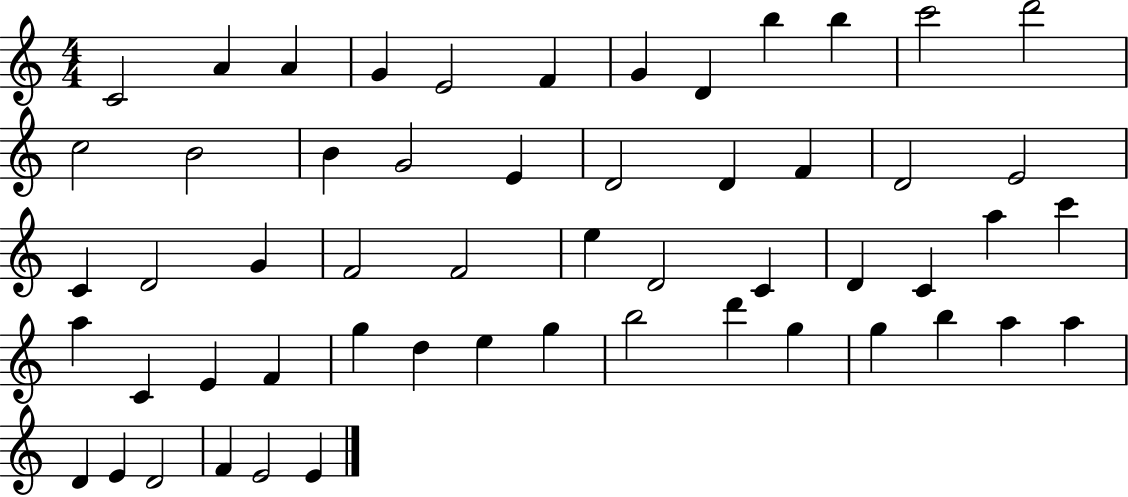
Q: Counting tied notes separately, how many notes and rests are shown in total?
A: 55